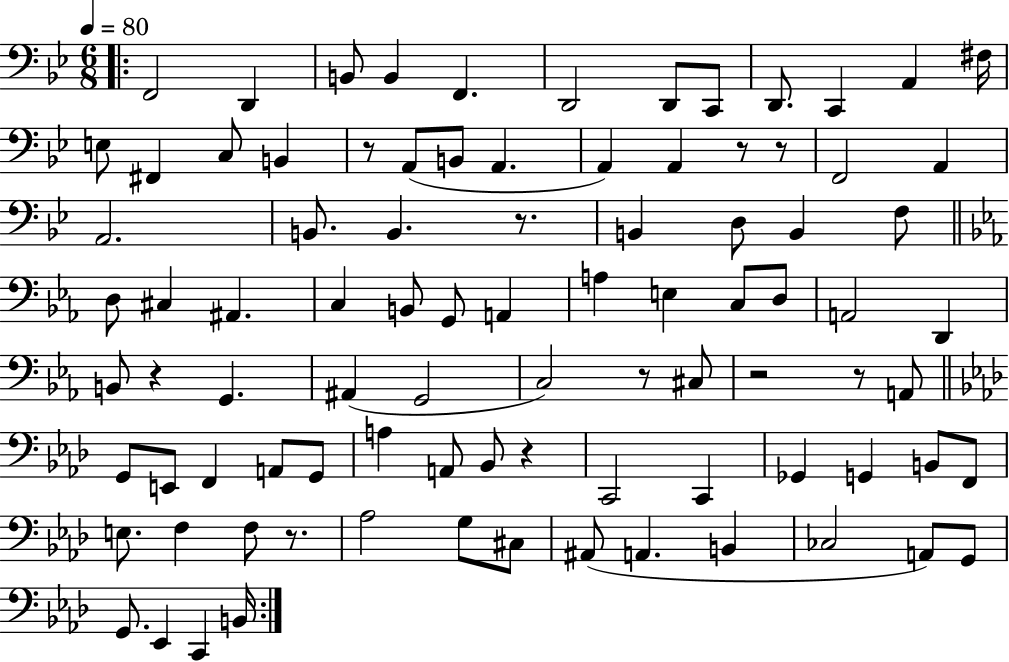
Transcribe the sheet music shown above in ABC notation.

X:1
T:
M:6/8
L:1/8
Q:1/4=80
K:Bb clef=bass
|: F,,4 D,,2 | =B,, =B,,2 F,,3 | D,,4 D,, C,, | D,,3/2 C,,2 A,,2 ^F,/2 |
=E, ^F,,2 C, =B,,2 | z (A,, =B,, A,,3 | A,,2) A,,2 z z | F,,4 A,,2 |
A,,6 | =B,,3/2 =B,,3 z3/2 | =B,,2 D, =B,,2 F, ||
K:Eb clef=bass
D, ^C,2 ^A,,3 | C,2 =B,, G,, =A,,2 | =A,2 =E,2 C, D, | =A,,4 D,,2 |
=B,, z2 G,,3 | (^A,,2 G,,4 | C,4) z ^C, | z4 z =A,, ||
K:Fm clef=bass
G,, =E,, F,,2 =A,, G,, | =A,2 =A,, B,, z2 | C,,4 C,,2 | _G,,2 =G,,2 =B,, F,, |
=E,3/2 F,2 F, z3/2 | A,4 G, ^C, | (^A,, =A,,3 =B,,2 | _C,4 =A,,) G,, |
G,,3/2 E,,2 C,,2 =B,,/2 :|